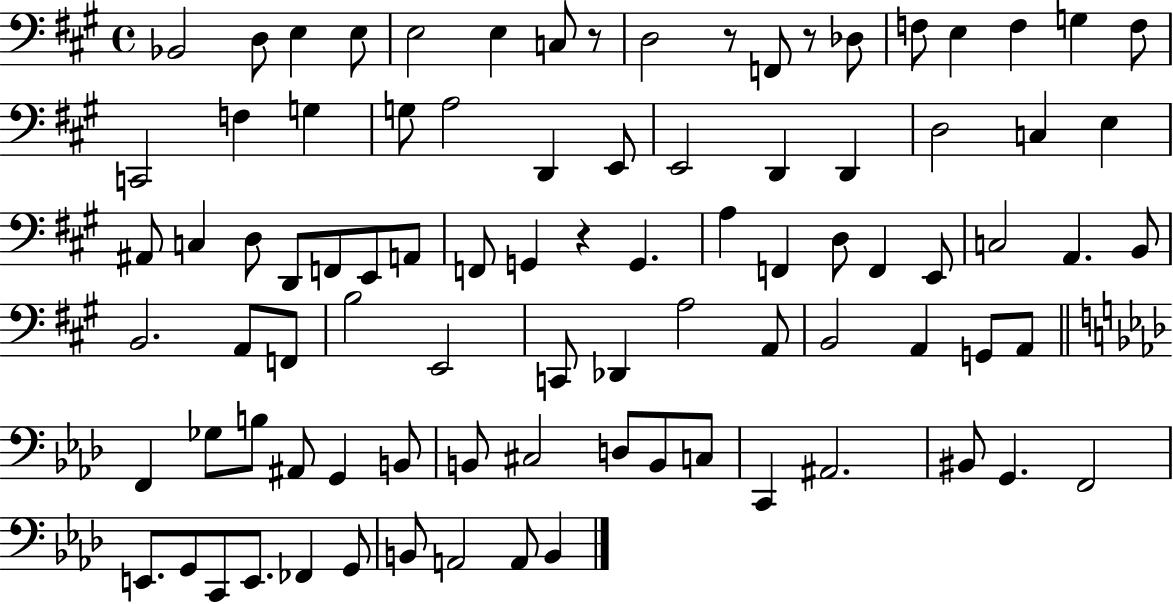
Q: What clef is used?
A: bass